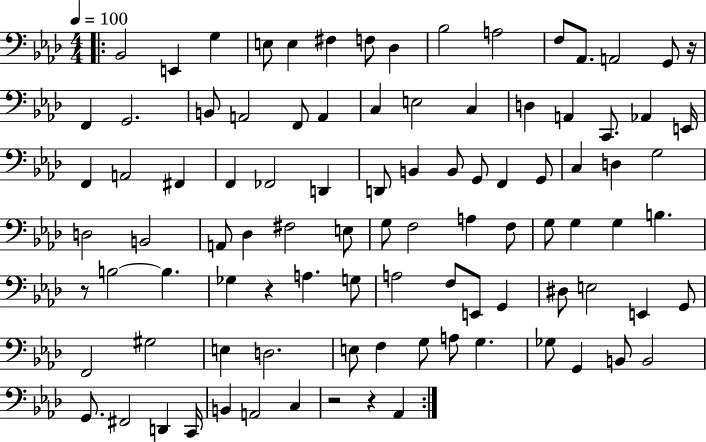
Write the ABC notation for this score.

X:1
T:
M:4/4
L:1/8
Q:1/4=100
K:Ab clef=bass
|: B,,4 =E,,2 G,2 | =E, =E,2 ^F,2 =F, D,2 | B,4 =A,4 | F, A,,3/2 =A,,4 G,, z/2 |
F,,2 G,,6 | =B,, =A,,4 F,, =A,,2 | C,2 =E,4 C,2 | =D,2 =A,,2 C,,3/2 _A,,2 =E,,/2 |
F,,2 =A,,4 ^F,,2 | F,,2 _F,,4 =D,,2 | =D,, =B,,2 =B,, G,, F,,2 G,, | C,2 =D,2 G,4 |
=D,4 =B,,4 | =A,, D,2 ^F,4 =E, | G, F,4 =A,2 F, | G, G,2 G,2 =B,3 |
z =B,4- =B,3 | _G,2 z2 =A,3 =G, | =A,4 F, =E,, G,,2 | ^D, =E,4 =E,,2 G,, |
F,,4 ^G,4 | =E,2 =D,6 | =E, F,2 G, =A, G,3 | _G, =G,,2 =B,, =B,,4 |
G,,3/2 ^F,,4 =D,,2 C,,/2 | =B,,2 =A,,4 C,2 | z4 z2 A,,2 :|